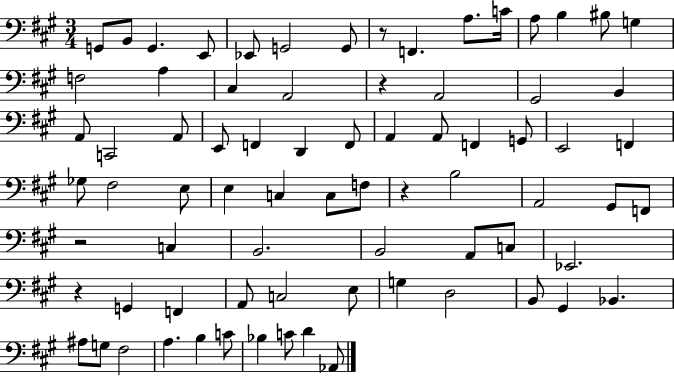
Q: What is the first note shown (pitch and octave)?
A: G2